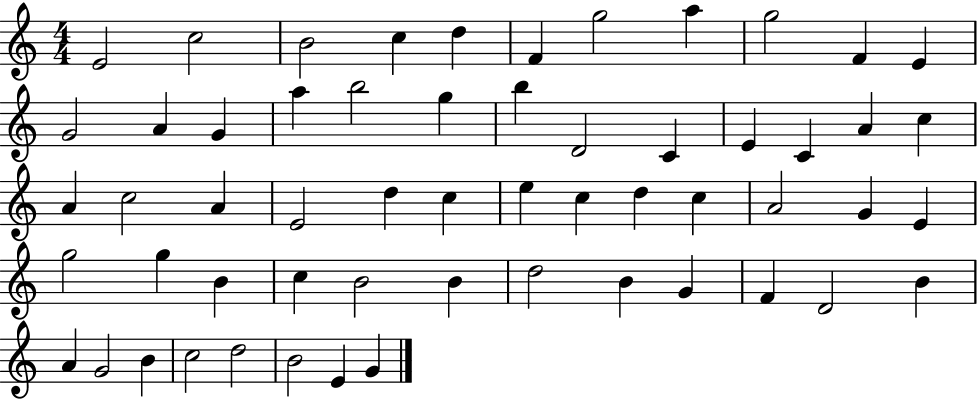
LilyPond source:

{
  \clef treble
  \numericTimeSignature
  \time 4/4
  \key c \major
  e'2 c''2 | b'2 c''4 d''4 | f'4 g''2 a''4 | g''2 f'4 e'4 | \break g'2 a'4 g'4 | a''4 b''2 g''4 | b''4 d'2 c'4 | e'4 c'4 a'4 c''4 | \break a'4 c''2 a'4 | e'2 d''4 c''4 | e''4 c''4 d''4 c''4 | a'2 g'4 e'4 | \break g''2 g''4 b'4 | c''4 b'2 b'4 | d''2 b'4 g'4 | f'4 d'2 b'4 | \break a'4 g'2 b'4 | c''2 d''2 | b'2 e'4 g'4 | \bar "|."
}